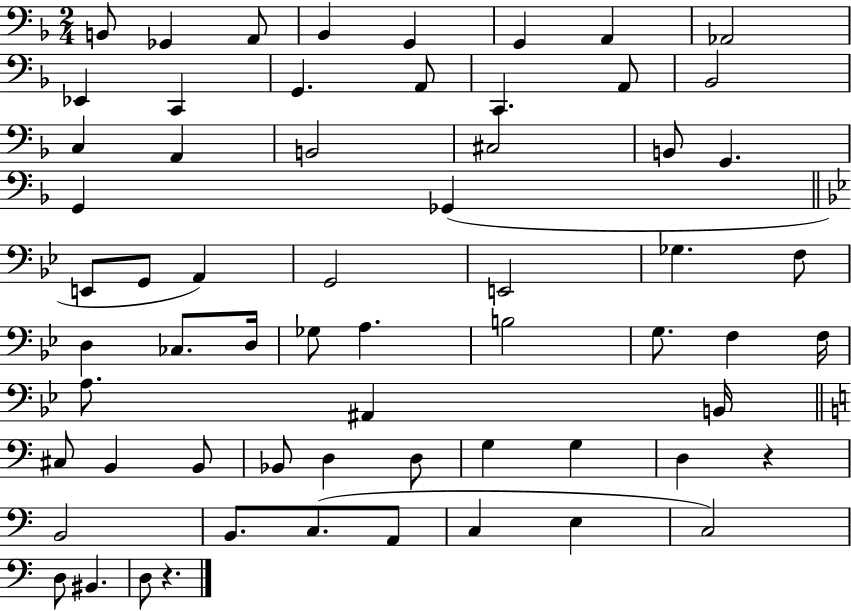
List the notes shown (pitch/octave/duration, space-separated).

B2/e Gb2/q A2/e Bb2/q G2/q G2/q A2/q Ab2/h Eb2/q C2/q G2/q. A2/e C2/q. A2/e Bb2/h C3/q A2/q B2/h C#3/h B2/e G2/q. G2/q Gb2/q E2/e G2/e A2/q G2/h E2/h Gb3/q. F3/e D3/q Cb3/e. D3/s Gb3/e A3/q. B3/h G3/e. F3/q F3/s A3/e. A#2/q B2/s C#3/e B2/q B2/e Bb2/e D3/q D3/e G3/q G3/q D3/q R/q B2/h B2/e. C3/e. A2/e C3/q E3/q C3/h D3/e B#2/q. D3/e R/q.